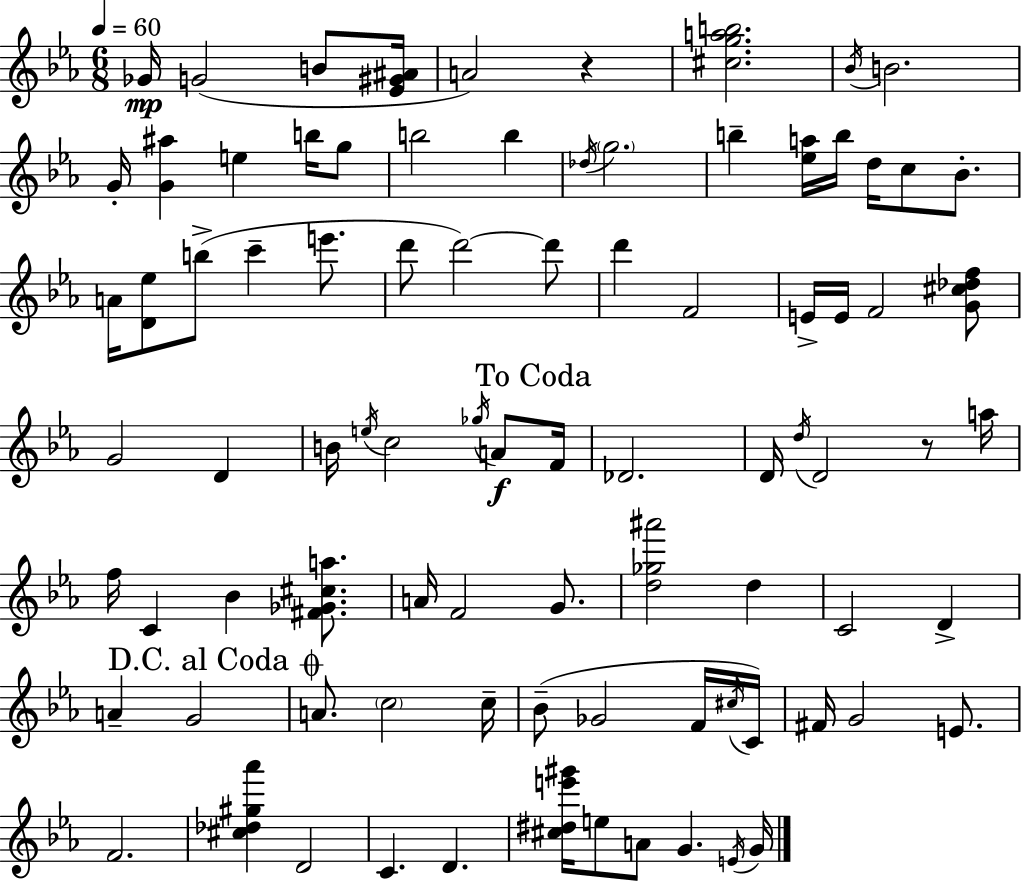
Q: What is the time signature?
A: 6/8